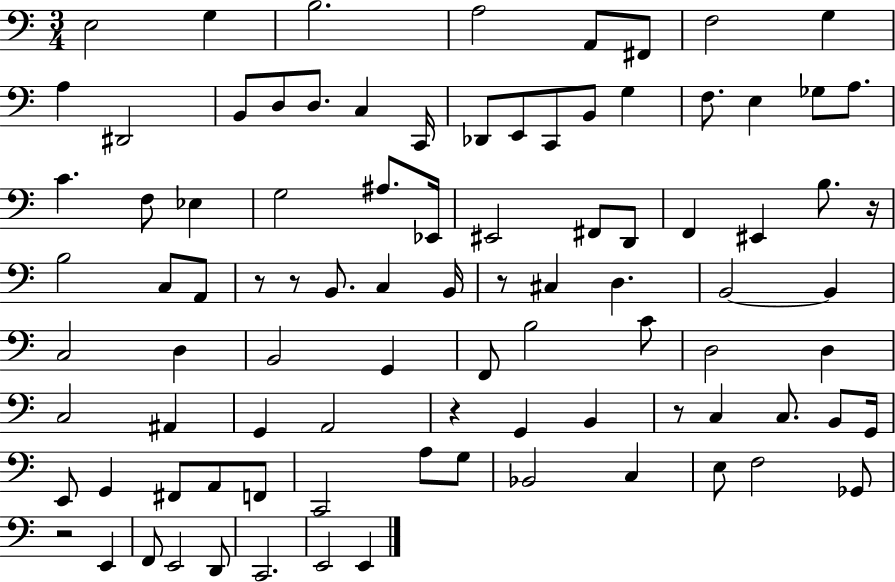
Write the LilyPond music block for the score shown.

{
  \clef bass
  \numericTimeSignature
  \time 3/4
  \key c \major
  e2 g4 | b2. | a2 a,8 fis,8 | f2 g4 | \break a4 dis,2 | b,8 d8 d8. c4 c,16 | des,8 e,8 c,8 b,8 g4 | f8. e4 ges8 a8. | \break c'4. f8 ees4 | g2 ais8. ees,16 | eis,2 fis,8 d,8 | f,4 eis,4 b8. r16 | \break b2 c8 a,8 | r8 r8 b,8. c4 b,16 | r8 cis4 d4. | b,2~ b,4 | \break c2 d4 | b,2 g,4 | f,8 b2 c'8 | d2 d4 | \break c2 ais,4 | g,4 a,2 | r4 g,4 b,4 | r8 c4 c8. b,8 g,16 | \break e,8 g,4 fis,8 a,8 f,8 | c,2 a8 g8 | bes,2 c4 | e8 f2 ges,8 | \break r2 e,4 | f,8 e,2 d,8 | c,2. | e,2 e,4 | \break \bar "|."
}